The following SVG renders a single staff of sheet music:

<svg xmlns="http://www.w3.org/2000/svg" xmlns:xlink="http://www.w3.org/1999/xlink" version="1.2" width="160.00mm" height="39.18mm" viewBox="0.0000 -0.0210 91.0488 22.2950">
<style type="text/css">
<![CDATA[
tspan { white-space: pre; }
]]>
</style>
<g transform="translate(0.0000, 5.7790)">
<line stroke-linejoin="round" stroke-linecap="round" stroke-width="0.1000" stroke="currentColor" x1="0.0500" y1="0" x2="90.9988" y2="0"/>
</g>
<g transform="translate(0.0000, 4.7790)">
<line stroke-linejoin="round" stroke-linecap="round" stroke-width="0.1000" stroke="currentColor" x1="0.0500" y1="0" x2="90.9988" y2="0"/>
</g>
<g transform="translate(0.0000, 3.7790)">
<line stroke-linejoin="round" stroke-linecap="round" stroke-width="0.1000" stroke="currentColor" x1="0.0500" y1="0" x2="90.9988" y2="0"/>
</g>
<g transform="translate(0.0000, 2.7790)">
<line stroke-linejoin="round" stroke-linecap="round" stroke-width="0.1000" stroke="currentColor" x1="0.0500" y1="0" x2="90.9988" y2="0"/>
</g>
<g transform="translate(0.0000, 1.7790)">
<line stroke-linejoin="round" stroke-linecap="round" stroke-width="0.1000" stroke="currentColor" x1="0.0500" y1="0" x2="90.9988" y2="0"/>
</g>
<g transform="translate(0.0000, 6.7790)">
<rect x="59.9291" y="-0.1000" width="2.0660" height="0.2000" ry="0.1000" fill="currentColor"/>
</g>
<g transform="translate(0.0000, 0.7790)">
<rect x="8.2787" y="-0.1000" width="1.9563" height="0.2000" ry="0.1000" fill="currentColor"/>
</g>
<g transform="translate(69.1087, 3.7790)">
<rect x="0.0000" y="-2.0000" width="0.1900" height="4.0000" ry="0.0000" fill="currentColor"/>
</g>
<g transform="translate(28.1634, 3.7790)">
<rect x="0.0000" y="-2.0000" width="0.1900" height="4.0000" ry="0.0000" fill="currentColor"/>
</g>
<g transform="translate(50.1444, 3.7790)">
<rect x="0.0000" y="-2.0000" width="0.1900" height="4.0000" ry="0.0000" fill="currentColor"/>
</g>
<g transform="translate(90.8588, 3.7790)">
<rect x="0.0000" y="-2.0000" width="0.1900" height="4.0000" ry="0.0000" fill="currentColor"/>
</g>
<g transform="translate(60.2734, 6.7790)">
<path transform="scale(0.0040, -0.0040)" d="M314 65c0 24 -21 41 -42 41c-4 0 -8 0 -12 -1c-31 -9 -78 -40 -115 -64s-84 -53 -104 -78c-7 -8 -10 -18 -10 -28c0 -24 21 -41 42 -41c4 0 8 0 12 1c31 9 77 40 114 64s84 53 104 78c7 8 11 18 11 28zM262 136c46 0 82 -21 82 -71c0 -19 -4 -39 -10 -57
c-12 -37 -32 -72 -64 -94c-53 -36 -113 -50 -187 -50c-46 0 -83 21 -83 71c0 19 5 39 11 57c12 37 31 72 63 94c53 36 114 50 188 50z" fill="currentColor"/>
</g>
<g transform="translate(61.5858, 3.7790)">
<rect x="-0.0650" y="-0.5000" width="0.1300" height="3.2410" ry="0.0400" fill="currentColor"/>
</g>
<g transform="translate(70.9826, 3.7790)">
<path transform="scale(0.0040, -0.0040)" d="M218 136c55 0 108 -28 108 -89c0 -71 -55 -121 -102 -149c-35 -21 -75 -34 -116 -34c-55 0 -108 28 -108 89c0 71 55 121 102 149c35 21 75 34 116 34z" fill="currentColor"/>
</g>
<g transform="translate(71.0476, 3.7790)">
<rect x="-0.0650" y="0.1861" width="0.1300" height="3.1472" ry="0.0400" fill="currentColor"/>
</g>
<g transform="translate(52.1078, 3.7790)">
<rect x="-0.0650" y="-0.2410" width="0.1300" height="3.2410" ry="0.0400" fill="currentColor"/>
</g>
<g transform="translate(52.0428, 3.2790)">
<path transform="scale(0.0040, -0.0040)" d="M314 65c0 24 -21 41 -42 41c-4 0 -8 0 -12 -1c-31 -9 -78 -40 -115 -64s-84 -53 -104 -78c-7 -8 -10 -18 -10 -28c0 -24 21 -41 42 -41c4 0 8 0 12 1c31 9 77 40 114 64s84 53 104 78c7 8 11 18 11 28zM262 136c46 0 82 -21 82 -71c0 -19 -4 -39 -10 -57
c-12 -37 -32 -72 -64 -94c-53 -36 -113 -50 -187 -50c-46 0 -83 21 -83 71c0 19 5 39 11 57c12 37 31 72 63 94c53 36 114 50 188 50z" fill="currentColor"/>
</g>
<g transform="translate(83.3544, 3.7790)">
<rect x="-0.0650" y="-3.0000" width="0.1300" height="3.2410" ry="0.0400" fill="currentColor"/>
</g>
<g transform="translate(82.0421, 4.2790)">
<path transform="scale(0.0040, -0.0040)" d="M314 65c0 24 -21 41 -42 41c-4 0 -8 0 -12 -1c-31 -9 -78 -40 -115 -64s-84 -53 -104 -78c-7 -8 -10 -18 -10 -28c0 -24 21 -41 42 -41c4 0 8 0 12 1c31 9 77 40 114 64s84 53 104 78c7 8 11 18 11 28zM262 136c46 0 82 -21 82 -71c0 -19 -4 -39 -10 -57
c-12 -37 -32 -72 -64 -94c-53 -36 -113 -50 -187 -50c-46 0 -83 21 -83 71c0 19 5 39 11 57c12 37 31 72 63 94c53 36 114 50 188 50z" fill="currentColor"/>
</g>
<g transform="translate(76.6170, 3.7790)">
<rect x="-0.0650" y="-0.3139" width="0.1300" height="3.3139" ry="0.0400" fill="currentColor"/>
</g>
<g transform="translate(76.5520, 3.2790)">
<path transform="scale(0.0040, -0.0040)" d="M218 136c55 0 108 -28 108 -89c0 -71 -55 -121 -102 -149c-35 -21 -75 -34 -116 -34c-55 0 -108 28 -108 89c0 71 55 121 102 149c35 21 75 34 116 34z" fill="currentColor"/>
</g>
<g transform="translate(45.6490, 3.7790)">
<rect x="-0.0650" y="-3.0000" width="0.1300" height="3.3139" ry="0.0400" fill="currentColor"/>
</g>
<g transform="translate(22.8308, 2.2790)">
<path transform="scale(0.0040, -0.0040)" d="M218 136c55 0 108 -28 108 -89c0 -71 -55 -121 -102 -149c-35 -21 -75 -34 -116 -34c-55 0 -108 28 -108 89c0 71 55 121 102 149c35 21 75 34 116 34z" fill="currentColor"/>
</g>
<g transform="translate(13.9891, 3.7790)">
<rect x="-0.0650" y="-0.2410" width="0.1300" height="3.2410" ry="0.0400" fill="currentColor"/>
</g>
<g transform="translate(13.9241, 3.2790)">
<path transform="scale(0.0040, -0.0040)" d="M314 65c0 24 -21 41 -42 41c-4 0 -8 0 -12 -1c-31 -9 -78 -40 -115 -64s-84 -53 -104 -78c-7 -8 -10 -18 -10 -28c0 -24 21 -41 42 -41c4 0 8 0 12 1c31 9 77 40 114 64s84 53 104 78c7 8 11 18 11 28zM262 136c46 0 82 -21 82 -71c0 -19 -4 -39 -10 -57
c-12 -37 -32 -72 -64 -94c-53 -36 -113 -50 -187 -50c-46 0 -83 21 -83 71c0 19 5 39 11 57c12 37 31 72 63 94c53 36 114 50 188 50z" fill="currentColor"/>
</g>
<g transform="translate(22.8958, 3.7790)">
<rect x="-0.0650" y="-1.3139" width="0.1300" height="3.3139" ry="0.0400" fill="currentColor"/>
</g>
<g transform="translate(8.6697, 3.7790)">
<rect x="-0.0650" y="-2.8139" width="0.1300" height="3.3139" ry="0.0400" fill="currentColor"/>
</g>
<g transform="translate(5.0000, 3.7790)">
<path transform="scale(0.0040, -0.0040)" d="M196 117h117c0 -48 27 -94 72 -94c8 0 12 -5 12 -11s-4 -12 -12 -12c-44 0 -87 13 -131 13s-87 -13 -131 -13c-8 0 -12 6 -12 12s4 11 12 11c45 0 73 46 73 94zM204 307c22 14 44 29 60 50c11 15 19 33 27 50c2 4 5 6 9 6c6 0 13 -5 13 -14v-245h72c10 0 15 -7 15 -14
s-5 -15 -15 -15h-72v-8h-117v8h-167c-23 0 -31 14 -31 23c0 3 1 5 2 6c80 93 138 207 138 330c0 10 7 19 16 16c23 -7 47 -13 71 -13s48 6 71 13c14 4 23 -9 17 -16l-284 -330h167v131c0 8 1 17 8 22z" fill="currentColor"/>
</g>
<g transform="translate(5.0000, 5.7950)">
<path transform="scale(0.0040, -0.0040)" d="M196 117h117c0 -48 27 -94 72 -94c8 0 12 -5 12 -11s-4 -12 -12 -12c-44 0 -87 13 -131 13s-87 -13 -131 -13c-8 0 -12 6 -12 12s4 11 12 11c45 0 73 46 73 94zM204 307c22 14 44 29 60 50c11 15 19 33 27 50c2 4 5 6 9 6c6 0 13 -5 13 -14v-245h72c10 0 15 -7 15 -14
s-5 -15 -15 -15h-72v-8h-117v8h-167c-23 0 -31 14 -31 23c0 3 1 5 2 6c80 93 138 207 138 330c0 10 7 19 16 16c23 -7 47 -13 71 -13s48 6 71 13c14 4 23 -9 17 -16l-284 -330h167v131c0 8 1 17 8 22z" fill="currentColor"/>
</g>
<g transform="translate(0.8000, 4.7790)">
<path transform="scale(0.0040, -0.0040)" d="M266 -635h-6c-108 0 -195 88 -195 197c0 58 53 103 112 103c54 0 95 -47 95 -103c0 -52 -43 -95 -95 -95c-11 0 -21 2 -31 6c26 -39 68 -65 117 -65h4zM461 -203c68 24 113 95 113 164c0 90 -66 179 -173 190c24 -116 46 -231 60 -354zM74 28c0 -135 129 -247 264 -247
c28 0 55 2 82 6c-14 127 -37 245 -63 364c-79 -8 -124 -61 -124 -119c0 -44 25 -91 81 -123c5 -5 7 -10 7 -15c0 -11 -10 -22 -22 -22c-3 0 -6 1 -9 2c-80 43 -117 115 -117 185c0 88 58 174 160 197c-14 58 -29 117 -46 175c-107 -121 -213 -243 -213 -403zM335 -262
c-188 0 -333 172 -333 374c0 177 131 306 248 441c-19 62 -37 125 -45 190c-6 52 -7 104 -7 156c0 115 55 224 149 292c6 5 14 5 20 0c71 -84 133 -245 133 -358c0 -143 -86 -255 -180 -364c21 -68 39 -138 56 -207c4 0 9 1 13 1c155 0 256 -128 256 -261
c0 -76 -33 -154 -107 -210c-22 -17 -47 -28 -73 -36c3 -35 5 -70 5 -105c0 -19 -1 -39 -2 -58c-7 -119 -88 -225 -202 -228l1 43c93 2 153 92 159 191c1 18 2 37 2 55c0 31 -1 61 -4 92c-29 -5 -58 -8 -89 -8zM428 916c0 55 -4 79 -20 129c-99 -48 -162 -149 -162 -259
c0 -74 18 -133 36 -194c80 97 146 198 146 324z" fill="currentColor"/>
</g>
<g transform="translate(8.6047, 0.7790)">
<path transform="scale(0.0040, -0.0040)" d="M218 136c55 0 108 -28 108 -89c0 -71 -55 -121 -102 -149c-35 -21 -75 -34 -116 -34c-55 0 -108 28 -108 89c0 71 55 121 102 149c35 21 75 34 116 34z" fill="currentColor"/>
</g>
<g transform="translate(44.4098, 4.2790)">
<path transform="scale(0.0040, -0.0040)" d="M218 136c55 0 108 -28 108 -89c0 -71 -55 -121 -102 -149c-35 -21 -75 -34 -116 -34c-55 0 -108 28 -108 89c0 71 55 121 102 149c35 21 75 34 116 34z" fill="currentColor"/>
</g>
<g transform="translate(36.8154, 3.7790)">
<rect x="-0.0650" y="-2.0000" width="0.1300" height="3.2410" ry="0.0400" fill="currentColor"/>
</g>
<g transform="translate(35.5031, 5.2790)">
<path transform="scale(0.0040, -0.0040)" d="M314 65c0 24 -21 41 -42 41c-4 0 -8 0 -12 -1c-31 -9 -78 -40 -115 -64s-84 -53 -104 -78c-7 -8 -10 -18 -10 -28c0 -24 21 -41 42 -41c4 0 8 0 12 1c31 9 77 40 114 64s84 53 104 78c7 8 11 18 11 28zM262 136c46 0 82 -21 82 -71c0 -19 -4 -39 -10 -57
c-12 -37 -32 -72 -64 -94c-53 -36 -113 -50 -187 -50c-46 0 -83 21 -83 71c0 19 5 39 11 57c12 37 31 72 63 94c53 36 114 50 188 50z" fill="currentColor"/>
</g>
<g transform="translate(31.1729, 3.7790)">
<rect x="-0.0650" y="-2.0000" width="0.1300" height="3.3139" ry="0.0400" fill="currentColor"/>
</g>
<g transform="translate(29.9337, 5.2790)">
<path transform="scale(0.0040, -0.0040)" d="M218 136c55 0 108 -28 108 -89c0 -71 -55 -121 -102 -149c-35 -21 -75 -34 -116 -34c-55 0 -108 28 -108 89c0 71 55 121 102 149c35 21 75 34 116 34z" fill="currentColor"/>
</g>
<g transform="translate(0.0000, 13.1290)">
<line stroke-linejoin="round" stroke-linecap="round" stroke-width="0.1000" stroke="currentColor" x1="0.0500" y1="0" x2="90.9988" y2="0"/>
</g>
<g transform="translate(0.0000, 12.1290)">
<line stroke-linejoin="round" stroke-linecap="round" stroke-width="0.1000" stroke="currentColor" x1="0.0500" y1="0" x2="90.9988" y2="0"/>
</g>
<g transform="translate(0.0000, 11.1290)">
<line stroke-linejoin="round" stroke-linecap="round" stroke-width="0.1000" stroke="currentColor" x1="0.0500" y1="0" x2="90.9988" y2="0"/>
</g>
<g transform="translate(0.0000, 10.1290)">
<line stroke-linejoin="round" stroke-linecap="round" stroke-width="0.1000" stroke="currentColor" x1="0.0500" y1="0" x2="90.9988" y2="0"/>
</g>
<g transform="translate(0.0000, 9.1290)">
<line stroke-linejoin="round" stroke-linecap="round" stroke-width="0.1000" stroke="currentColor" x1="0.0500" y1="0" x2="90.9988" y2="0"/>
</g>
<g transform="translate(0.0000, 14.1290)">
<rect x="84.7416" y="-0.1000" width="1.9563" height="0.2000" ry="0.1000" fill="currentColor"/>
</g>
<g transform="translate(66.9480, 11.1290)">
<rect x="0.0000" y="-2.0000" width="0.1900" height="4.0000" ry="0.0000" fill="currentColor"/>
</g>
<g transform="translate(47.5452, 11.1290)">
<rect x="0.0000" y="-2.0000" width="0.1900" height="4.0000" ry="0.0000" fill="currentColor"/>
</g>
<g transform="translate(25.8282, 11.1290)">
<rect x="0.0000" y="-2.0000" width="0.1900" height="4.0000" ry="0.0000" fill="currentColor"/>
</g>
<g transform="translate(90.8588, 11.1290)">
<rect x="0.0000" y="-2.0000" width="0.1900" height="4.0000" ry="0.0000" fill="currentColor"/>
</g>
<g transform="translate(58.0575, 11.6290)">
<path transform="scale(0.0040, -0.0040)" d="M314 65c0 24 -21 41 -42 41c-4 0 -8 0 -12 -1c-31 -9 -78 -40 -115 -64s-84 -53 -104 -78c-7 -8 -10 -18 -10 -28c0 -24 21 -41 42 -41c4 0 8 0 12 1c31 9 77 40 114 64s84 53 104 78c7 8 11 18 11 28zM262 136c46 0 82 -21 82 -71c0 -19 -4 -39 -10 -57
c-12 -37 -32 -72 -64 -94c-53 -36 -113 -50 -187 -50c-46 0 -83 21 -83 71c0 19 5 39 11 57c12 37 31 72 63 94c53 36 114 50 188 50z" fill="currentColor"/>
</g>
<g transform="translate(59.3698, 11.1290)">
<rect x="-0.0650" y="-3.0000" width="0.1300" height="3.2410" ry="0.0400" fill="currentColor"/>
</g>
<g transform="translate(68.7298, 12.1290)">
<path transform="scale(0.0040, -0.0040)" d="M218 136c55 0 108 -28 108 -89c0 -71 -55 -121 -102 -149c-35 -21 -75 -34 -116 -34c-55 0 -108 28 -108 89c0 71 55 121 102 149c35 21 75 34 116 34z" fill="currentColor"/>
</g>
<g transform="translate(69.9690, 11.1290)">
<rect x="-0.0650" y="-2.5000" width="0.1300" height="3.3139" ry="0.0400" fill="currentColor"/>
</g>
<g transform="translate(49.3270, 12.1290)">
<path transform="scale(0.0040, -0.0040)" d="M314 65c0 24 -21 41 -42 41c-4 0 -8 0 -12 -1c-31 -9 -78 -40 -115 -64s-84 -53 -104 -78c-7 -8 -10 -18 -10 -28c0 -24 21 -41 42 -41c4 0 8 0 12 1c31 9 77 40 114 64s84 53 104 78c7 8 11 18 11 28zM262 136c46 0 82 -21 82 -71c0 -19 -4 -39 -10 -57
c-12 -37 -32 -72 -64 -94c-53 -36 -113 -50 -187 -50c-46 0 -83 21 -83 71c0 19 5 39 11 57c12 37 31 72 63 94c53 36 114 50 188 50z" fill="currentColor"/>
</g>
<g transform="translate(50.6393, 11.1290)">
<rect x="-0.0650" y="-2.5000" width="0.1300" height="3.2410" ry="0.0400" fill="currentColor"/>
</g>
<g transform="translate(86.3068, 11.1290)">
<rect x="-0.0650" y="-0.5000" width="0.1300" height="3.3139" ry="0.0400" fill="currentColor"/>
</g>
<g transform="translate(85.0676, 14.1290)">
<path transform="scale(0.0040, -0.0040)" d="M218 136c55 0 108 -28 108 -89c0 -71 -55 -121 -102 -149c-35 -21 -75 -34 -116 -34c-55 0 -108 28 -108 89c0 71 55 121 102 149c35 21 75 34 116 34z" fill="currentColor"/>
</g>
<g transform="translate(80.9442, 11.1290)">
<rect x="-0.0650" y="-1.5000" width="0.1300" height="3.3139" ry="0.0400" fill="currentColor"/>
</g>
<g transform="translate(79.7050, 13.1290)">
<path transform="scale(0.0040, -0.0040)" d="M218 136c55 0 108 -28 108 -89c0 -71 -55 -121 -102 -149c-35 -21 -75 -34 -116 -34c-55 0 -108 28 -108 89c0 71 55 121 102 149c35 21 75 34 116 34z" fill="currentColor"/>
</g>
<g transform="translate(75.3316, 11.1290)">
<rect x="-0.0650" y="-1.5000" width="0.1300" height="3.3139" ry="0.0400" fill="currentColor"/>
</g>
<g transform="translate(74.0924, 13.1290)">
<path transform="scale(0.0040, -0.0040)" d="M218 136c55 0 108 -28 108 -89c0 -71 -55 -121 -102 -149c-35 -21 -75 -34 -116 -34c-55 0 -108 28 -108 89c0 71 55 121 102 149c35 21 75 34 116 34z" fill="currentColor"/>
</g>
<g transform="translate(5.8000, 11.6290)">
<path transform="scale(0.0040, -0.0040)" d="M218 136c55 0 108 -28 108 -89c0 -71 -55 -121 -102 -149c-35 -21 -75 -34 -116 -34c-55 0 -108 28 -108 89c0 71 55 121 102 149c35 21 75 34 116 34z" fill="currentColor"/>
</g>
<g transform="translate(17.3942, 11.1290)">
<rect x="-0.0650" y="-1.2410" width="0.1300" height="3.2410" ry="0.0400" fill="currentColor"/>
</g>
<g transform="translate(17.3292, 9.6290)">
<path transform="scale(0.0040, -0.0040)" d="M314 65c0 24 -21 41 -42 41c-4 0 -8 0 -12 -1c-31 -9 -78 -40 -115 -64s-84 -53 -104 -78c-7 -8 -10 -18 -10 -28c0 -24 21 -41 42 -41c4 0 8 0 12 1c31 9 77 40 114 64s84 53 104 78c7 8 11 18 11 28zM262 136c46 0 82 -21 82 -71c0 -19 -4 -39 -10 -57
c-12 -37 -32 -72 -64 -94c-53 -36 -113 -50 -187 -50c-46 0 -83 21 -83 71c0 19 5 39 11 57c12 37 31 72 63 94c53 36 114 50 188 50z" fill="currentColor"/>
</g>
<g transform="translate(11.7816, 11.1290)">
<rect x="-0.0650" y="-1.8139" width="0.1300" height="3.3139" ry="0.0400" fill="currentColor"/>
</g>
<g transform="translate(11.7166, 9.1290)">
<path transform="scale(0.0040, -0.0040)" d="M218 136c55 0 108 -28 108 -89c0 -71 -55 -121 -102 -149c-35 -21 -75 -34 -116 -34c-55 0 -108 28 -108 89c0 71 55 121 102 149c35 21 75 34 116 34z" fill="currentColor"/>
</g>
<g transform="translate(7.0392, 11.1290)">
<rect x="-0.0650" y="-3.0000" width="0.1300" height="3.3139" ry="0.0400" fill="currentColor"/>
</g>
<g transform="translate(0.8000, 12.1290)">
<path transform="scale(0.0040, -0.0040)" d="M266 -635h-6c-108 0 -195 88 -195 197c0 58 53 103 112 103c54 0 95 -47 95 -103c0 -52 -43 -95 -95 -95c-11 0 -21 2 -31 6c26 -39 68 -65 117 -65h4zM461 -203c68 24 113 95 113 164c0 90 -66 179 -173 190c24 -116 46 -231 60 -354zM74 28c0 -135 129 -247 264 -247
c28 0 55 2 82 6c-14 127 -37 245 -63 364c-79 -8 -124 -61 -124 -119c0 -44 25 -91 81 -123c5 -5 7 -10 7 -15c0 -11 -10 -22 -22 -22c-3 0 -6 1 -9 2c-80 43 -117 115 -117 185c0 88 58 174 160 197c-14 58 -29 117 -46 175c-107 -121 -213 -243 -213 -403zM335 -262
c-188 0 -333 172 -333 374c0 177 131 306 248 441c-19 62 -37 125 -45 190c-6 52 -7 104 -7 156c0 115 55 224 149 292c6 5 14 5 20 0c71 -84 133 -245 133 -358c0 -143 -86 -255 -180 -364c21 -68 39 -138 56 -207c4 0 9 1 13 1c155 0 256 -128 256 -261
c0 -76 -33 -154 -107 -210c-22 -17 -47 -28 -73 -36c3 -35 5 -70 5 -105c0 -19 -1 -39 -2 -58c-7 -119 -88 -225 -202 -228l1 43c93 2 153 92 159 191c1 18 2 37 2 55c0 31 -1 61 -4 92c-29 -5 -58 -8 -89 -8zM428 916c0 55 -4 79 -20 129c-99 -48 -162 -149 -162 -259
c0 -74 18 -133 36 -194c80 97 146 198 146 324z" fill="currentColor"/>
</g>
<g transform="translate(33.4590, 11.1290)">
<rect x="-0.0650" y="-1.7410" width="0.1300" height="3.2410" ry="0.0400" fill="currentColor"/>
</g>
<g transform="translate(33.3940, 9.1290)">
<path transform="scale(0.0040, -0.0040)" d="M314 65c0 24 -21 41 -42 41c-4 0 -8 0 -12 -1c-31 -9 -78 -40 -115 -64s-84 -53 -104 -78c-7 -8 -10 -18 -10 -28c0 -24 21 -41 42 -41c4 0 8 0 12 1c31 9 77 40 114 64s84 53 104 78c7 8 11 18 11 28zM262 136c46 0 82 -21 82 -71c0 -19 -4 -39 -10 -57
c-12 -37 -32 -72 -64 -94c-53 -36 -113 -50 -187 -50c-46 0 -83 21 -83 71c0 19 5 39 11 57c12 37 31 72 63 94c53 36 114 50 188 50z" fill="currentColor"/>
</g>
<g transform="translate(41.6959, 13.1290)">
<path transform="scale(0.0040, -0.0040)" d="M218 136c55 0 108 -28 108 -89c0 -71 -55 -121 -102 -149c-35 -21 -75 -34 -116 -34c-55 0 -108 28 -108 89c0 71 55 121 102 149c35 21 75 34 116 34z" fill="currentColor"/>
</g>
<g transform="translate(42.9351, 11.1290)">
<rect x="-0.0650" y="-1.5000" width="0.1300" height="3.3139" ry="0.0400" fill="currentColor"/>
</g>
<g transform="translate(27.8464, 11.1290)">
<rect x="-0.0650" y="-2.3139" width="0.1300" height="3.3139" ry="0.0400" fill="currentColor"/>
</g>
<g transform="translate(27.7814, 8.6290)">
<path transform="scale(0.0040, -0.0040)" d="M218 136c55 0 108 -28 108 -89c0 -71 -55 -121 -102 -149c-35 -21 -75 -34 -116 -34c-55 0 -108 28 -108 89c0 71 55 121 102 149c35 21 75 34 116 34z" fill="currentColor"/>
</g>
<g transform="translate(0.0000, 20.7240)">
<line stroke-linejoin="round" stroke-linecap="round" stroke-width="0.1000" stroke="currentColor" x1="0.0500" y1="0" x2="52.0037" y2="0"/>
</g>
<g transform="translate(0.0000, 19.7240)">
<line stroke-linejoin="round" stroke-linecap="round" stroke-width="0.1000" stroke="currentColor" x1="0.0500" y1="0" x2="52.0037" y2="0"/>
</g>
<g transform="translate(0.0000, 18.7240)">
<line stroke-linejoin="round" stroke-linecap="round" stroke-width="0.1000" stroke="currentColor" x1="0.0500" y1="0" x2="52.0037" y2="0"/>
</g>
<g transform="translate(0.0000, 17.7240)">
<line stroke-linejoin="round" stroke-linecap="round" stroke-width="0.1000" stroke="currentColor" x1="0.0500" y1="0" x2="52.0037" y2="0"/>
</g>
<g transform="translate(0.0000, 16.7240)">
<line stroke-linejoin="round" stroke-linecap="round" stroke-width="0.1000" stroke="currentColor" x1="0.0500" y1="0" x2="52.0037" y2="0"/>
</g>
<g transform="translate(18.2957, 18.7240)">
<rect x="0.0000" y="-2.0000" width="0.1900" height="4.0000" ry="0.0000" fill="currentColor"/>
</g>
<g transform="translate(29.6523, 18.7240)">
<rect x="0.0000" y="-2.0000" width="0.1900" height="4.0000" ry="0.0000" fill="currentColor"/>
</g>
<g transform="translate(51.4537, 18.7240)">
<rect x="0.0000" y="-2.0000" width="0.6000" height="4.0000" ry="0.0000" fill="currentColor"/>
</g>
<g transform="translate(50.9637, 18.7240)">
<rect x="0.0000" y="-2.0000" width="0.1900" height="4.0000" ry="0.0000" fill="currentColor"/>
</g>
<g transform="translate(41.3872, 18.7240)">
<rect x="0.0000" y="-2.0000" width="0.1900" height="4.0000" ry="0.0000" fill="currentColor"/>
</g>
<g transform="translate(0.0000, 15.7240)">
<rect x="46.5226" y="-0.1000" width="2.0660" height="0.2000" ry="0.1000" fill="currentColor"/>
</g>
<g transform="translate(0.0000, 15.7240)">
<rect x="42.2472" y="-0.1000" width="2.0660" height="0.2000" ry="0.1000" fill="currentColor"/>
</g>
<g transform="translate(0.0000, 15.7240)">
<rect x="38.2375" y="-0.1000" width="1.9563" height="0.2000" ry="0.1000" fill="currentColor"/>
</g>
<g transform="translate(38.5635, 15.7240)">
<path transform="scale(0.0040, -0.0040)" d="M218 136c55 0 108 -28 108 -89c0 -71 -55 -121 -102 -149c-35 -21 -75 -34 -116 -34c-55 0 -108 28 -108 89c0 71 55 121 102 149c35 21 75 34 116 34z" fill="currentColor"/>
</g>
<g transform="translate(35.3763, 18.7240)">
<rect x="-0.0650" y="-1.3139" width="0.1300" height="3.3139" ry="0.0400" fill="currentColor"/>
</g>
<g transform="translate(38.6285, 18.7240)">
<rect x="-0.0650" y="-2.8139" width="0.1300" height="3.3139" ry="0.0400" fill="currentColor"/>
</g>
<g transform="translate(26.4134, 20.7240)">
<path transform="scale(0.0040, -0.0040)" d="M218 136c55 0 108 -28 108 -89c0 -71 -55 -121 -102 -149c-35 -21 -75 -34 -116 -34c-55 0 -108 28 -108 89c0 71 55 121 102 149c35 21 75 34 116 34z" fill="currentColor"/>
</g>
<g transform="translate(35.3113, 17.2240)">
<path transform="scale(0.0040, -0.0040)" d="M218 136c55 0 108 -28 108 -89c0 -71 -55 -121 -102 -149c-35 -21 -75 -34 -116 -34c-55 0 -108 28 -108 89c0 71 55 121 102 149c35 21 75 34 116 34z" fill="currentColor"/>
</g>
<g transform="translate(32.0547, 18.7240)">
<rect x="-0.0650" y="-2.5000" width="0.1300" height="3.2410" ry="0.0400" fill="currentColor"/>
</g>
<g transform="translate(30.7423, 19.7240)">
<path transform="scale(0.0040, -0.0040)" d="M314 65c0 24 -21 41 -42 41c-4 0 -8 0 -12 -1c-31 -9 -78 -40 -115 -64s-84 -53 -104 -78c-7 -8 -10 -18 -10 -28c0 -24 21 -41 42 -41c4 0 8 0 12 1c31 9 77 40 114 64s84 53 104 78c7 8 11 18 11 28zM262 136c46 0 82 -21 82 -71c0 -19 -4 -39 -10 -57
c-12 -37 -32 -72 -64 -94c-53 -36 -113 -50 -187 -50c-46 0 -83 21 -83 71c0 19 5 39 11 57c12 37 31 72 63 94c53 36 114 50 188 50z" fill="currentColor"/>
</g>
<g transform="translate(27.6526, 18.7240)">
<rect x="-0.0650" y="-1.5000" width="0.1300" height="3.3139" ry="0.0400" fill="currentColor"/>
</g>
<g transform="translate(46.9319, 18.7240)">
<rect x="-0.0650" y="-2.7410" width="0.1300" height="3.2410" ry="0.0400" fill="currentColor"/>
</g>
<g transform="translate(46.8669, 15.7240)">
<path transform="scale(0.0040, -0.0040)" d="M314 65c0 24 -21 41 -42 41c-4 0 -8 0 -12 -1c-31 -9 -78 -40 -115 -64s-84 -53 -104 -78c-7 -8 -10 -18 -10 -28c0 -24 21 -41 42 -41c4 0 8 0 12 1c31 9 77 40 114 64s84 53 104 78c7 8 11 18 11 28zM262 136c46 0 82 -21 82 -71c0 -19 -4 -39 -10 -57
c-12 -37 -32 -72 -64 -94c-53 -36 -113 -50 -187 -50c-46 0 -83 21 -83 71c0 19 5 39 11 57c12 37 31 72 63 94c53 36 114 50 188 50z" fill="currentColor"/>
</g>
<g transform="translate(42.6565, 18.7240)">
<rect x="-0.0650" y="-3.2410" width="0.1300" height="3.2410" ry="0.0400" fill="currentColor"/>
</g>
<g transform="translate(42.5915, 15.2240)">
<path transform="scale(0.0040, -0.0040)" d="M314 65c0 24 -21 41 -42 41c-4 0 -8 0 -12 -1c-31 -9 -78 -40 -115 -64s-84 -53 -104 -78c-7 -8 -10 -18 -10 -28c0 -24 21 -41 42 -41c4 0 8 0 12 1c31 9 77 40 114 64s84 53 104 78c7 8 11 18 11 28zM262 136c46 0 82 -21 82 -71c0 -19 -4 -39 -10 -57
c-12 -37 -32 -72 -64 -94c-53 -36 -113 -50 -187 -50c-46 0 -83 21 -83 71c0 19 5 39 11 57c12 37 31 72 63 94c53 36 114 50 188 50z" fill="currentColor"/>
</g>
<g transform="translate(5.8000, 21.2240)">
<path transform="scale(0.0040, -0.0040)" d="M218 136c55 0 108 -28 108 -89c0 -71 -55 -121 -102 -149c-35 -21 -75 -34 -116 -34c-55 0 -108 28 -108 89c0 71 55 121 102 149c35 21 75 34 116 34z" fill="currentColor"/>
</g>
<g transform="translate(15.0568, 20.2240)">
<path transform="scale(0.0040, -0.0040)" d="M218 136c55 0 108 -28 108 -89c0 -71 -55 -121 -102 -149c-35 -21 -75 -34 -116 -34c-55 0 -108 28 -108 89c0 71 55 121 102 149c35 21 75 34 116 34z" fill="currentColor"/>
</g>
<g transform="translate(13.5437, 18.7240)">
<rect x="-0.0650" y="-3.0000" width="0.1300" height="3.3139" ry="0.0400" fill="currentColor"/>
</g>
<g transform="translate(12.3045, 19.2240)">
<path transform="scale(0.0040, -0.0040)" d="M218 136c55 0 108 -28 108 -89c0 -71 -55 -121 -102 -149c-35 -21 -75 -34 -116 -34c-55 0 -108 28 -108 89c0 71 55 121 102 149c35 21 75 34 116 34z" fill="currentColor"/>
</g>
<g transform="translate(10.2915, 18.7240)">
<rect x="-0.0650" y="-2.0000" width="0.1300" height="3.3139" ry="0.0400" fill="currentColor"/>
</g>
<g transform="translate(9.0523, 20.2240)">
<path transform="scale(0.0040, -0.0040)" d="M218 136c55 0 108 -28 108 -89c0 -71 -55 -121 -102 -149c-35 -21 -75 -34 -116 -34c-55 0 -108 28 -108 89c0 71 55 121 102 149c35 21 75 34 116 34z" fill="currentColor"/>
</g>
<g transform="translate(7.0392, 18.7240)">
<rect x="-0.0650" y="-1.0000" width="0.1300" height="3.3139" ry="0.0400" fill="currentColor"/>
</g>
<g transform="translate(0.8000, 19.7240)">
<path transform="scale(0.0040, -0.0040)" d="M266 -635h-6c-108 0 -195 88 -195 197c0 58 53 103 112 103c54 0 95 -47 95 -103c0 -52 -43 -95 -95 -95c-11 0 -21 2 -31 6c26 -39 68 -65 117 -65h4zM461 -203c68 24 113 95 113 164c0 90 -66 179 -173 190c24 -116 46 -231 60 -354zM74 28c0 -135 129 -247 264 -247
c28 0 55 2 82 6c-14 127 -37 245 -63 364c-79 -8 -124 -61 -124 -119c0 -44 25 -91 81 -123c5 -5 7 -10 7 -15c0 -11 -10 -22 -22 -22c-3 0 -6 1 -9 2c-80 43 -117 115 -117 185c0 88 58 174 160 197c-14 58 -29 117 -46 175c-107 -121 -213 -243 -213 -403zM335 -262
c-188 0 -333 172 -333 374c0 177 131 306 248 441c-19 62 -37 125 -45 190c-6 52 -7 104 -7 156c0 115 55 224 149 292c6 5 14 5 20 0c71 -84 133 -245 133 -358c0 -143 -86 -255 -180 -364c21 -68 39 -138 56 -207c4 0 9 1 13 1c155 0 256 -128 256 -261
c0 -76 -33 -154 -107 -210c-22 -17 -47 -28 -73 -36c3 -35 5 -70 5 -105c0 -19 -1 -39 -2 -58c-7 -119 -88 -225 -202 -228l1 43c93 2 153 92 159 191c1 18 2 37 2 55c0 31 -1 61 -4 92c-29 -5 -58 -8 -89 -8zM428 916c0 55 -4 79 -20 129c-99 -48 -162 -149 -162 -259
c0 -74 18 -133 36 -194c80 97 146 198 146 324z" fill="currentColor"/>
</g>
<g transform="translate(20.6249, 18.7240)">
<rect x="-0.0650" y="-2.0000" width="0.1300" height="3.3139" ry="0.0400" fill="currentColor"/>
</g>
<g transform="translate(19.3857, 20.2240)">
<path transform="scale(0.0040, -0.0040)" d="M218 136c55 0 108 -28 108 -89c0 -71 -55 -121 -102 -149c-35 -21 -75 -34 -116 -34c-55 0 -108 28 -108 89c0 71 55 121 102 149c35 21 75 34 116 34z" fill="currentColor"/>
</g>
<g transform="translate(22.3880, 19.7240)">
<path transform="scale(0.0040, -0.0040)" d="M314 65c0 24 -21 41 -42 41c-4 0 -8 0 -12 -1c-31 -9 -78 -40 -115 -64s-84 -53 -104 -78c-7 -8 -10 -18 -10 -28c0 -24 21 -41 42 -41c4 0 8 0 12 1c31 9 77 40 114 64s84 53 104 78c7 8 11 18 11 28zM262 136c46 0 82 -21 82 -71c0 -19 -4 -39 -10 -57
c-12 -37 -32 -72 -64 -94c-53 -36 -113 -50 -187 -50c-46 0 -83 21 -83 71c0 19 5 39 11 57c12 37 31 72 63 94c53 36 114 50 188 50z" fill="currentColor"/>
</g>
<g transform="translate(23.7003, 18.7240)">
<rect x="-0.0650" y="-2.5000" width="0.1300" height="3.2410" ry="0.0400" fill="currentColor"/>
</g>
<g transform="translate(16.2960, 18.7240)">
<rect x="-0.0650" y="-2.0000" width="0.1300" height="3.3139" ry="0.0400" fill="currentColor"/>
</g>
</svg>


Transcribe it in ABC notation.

X:1
T:
M:4/4
L:1/8
K:C
a2 c4 e2 | F2 F4 A2 | c4 C4 | B2 c2 A4 |
A2 f2 e4 | g2 f4 E2 | G4 A4 | G2 E2 E2 C2 |
D2 F2 A2 F2 | F2 G4 E2 | G4 e2 a2 | b4 a4 |]